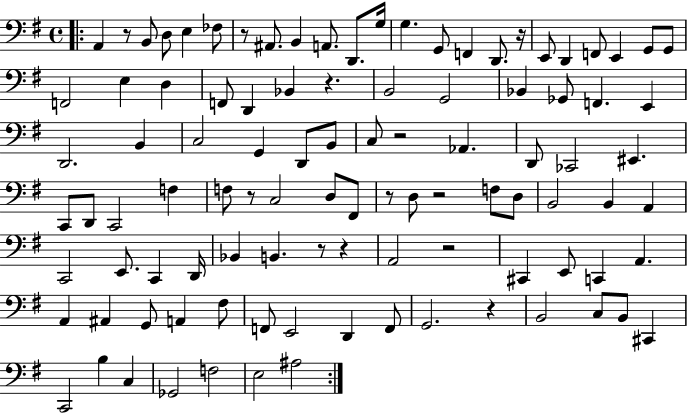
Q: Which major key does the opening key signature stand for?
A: G major